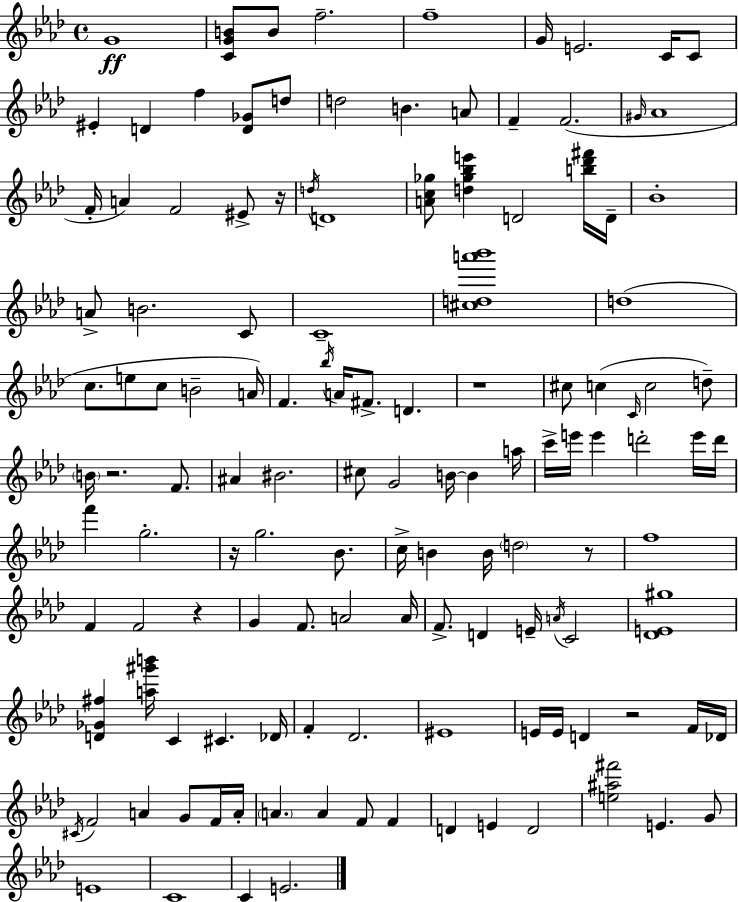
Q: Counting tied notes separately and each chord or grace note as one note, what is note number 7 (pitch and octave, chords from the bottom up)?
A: E4